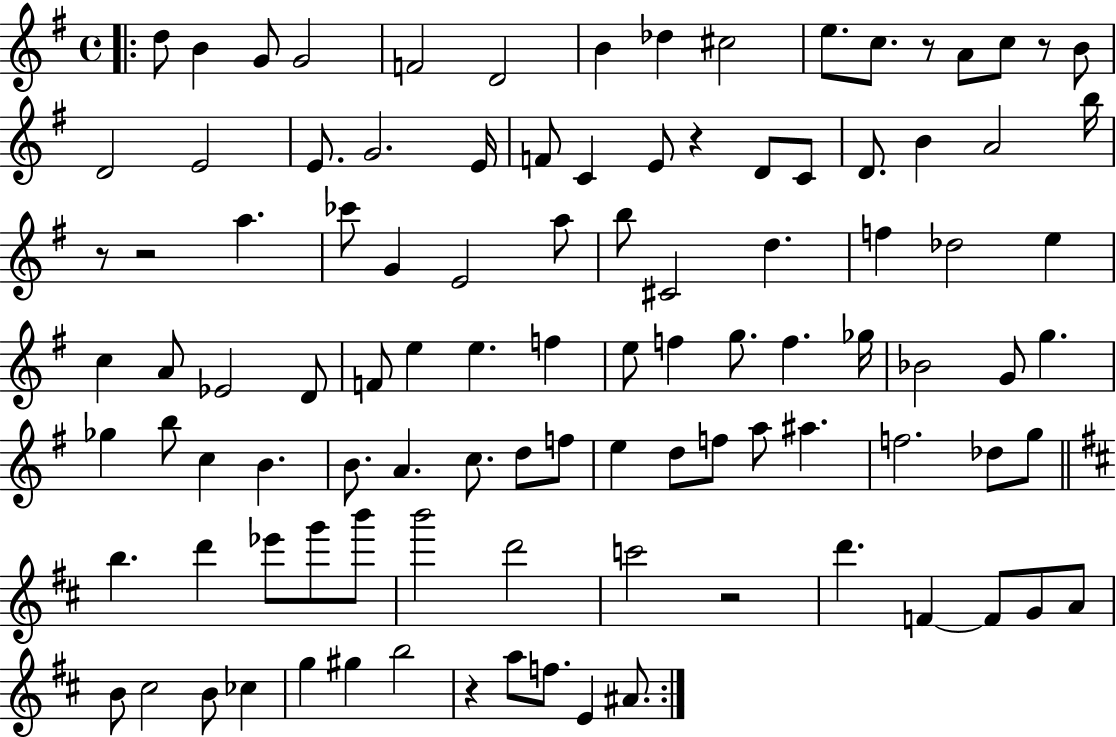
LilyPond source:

{
  \clef treble
  \time 4/4
  \defaultTimeSignature
  \key g \major
  \repeat volta 2 { \bar ".|:" d''8 b'4 g'8 g'2 | f'2 d'2 | b'4 des''4 cis''2 | e''8. c''8. r8 a'8 c''8 r8 b'8 | \break d'2 e'2 | e'8. g'2. e'16 | f'8 c'4 e'8 r4 d'8 c'8 | d'8. b'4 a'2 b''16 | \break r8 r2 a''4. | ces'''8 g'4 e'2 a''8 | b''8 cis'2 d''4. | f''4 des''2 e''4 | \break c''4 a'8 ees'2 d'8 | f'8 e''4 e''4. f''4 | e''8 f''4 g''8. f''4. ges''16 | bes'2 g'8 g''4. | \break ges''4 b''8 c''4 b'4. | b'8. a'4. c''8. d''8 f''8 | e''4 d''8 f''8 a''8 ais''4. | f''2. des''8 g''8 | \break \bar "||" \break \key d \major b''4. d'''4 ees'''8 g'''8 b'''8 | b'''2 d'''2 | c'''2 r2 | d'''4. f'4~ f'8 g'8 a'8 | \break b'8 cis''2 b'8 ces''4 | g''4 gis''4 b''2 | r4 a''8 f''8. e'4 ais'8. | }
}